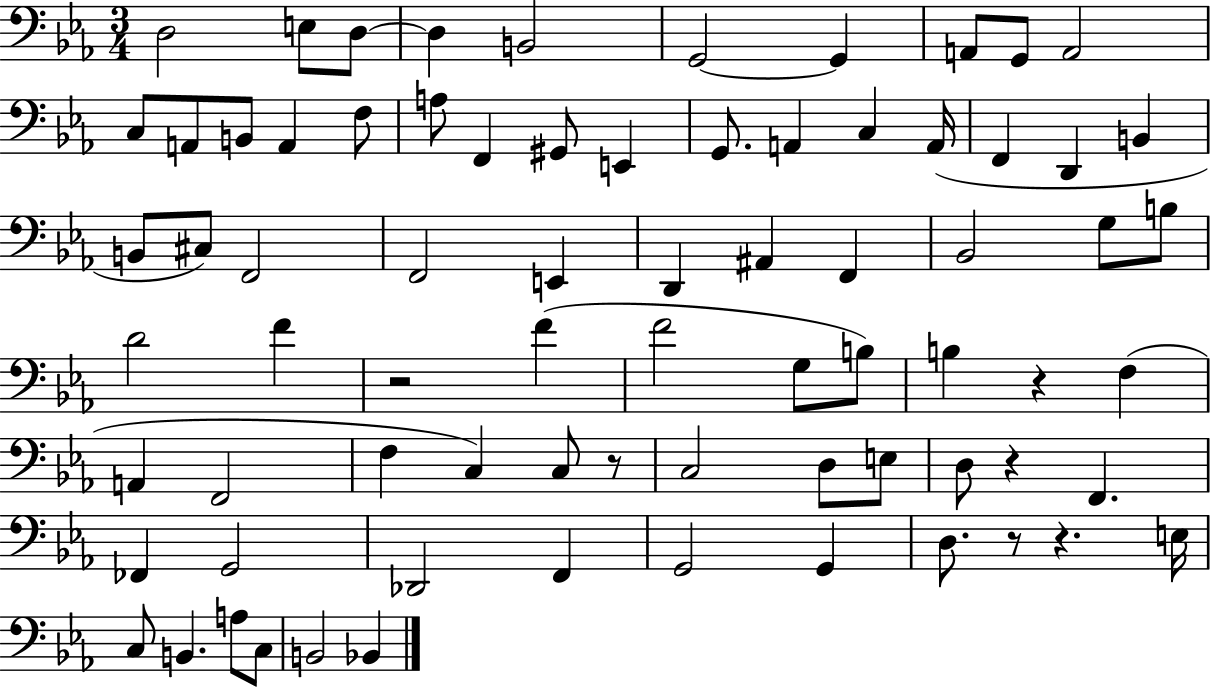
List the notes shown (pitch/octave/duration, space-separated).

D3/h E3/e D3/e D3/q B2/h G2/h G2/q A2/e G2/e A2/h C3/e A2/e B2/e A2/q F3/e A3/e F2/q G#2/e E2/q G2/e. A2/q C3/q A2/s F2/q D2/q B2/q B2/e C#3/e F2/h F2/h E2/q D2/q A#2/q F2/q Bb2/h G3/e B3/e D4/h F4/q R/h F4/q F4/h G3/e B3/e B3/q R/q F3/q A2/q F2/h F3/q C3/q C3/e R/e C3/h D3/e E3/e D3/e R/q F2/q. Fb2/q G2/h Db2/h F2/q G2/h G2/q D3/e. R/e R/q. E3/s C3/e B2/q. A3/e C3/e B2/h Bb2/q